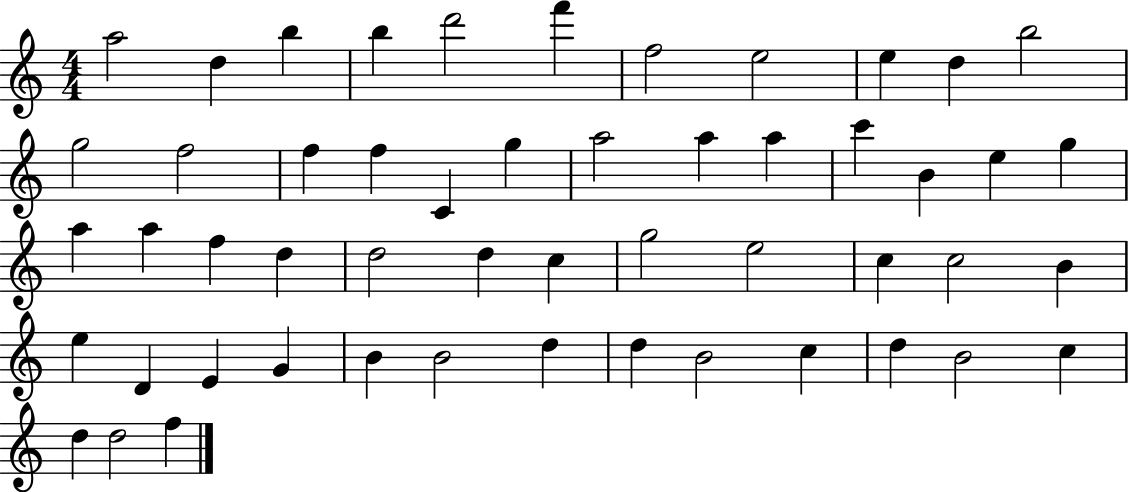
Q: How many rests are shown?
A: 0